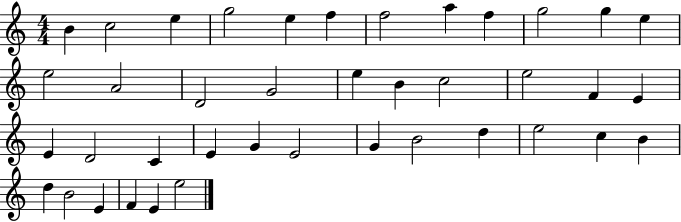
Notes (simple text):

B4/q C5/h E5/q G5/h E5/q F5/q F5/h A5/q F5/q G5/h G5/q E5/q E5/h A4/h D4/h G4/h E5/q B4/q C5/h E5/h F4/q E4/q E4/q D4/h C4/q E4/q G4/q E4/h G4/q B4/h D5/q E5/h C5/q B4/q D5/q B4/h E4/q F4/q E4/q E5/h